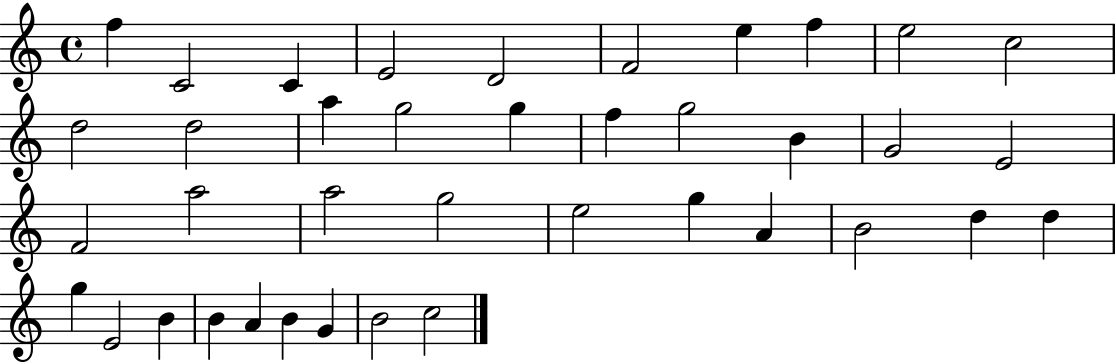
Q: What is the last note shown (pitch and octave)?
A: C5